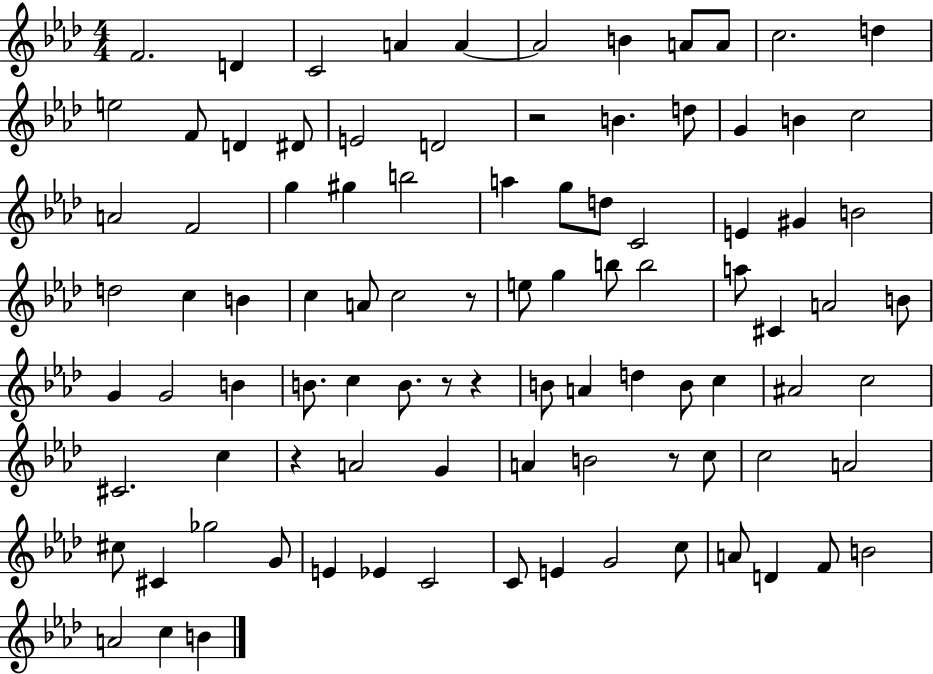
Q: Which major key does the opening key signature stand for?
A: Ab major